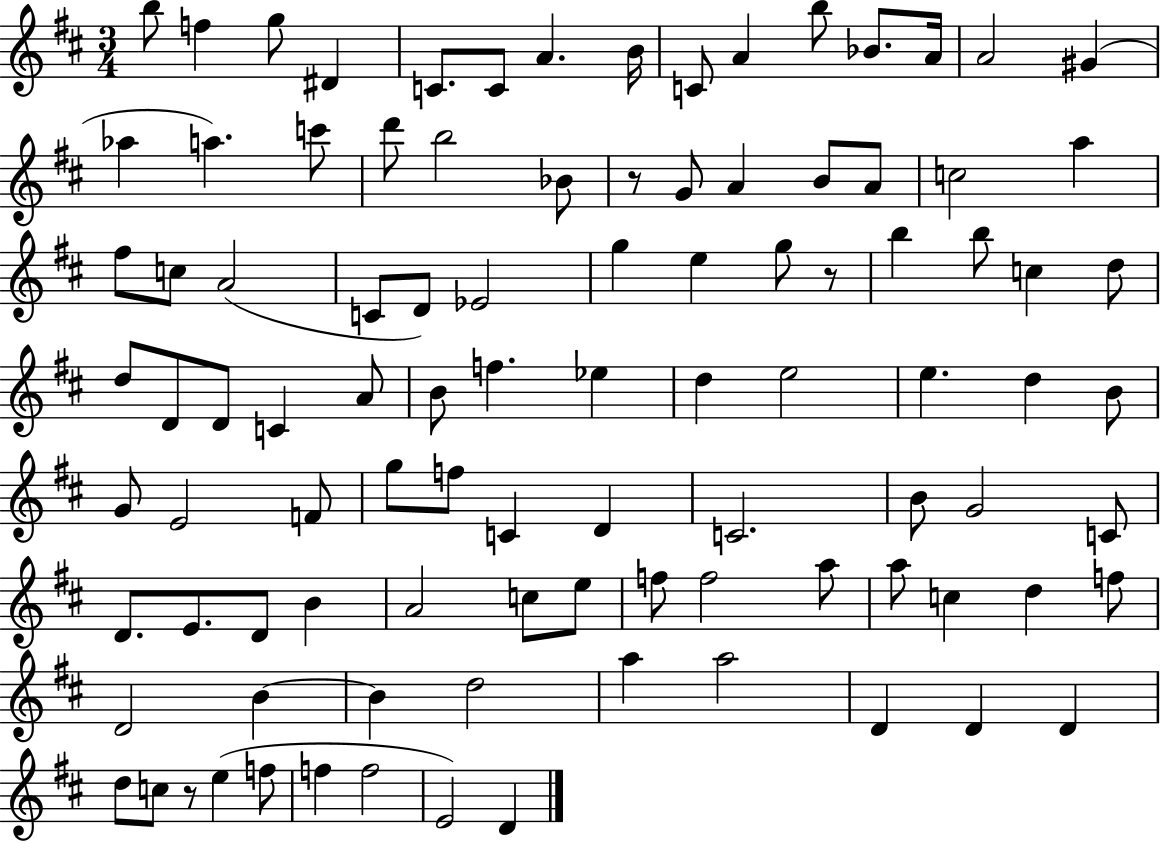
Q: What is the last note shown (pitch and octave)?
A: D4